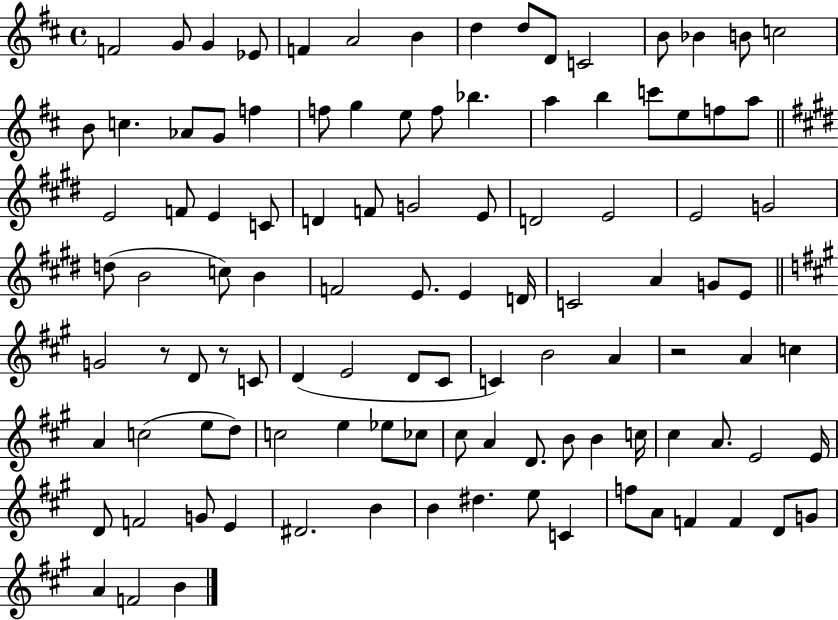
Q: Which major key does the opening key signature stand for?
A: D major